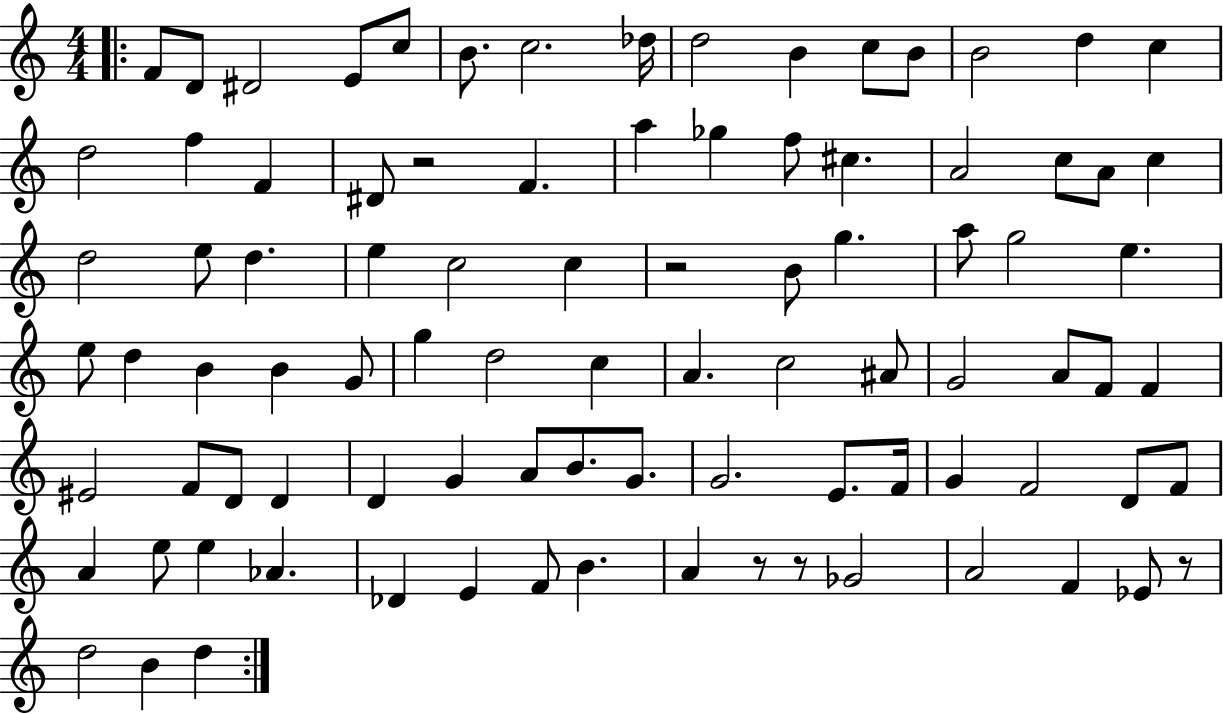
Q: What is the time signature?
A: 4/4